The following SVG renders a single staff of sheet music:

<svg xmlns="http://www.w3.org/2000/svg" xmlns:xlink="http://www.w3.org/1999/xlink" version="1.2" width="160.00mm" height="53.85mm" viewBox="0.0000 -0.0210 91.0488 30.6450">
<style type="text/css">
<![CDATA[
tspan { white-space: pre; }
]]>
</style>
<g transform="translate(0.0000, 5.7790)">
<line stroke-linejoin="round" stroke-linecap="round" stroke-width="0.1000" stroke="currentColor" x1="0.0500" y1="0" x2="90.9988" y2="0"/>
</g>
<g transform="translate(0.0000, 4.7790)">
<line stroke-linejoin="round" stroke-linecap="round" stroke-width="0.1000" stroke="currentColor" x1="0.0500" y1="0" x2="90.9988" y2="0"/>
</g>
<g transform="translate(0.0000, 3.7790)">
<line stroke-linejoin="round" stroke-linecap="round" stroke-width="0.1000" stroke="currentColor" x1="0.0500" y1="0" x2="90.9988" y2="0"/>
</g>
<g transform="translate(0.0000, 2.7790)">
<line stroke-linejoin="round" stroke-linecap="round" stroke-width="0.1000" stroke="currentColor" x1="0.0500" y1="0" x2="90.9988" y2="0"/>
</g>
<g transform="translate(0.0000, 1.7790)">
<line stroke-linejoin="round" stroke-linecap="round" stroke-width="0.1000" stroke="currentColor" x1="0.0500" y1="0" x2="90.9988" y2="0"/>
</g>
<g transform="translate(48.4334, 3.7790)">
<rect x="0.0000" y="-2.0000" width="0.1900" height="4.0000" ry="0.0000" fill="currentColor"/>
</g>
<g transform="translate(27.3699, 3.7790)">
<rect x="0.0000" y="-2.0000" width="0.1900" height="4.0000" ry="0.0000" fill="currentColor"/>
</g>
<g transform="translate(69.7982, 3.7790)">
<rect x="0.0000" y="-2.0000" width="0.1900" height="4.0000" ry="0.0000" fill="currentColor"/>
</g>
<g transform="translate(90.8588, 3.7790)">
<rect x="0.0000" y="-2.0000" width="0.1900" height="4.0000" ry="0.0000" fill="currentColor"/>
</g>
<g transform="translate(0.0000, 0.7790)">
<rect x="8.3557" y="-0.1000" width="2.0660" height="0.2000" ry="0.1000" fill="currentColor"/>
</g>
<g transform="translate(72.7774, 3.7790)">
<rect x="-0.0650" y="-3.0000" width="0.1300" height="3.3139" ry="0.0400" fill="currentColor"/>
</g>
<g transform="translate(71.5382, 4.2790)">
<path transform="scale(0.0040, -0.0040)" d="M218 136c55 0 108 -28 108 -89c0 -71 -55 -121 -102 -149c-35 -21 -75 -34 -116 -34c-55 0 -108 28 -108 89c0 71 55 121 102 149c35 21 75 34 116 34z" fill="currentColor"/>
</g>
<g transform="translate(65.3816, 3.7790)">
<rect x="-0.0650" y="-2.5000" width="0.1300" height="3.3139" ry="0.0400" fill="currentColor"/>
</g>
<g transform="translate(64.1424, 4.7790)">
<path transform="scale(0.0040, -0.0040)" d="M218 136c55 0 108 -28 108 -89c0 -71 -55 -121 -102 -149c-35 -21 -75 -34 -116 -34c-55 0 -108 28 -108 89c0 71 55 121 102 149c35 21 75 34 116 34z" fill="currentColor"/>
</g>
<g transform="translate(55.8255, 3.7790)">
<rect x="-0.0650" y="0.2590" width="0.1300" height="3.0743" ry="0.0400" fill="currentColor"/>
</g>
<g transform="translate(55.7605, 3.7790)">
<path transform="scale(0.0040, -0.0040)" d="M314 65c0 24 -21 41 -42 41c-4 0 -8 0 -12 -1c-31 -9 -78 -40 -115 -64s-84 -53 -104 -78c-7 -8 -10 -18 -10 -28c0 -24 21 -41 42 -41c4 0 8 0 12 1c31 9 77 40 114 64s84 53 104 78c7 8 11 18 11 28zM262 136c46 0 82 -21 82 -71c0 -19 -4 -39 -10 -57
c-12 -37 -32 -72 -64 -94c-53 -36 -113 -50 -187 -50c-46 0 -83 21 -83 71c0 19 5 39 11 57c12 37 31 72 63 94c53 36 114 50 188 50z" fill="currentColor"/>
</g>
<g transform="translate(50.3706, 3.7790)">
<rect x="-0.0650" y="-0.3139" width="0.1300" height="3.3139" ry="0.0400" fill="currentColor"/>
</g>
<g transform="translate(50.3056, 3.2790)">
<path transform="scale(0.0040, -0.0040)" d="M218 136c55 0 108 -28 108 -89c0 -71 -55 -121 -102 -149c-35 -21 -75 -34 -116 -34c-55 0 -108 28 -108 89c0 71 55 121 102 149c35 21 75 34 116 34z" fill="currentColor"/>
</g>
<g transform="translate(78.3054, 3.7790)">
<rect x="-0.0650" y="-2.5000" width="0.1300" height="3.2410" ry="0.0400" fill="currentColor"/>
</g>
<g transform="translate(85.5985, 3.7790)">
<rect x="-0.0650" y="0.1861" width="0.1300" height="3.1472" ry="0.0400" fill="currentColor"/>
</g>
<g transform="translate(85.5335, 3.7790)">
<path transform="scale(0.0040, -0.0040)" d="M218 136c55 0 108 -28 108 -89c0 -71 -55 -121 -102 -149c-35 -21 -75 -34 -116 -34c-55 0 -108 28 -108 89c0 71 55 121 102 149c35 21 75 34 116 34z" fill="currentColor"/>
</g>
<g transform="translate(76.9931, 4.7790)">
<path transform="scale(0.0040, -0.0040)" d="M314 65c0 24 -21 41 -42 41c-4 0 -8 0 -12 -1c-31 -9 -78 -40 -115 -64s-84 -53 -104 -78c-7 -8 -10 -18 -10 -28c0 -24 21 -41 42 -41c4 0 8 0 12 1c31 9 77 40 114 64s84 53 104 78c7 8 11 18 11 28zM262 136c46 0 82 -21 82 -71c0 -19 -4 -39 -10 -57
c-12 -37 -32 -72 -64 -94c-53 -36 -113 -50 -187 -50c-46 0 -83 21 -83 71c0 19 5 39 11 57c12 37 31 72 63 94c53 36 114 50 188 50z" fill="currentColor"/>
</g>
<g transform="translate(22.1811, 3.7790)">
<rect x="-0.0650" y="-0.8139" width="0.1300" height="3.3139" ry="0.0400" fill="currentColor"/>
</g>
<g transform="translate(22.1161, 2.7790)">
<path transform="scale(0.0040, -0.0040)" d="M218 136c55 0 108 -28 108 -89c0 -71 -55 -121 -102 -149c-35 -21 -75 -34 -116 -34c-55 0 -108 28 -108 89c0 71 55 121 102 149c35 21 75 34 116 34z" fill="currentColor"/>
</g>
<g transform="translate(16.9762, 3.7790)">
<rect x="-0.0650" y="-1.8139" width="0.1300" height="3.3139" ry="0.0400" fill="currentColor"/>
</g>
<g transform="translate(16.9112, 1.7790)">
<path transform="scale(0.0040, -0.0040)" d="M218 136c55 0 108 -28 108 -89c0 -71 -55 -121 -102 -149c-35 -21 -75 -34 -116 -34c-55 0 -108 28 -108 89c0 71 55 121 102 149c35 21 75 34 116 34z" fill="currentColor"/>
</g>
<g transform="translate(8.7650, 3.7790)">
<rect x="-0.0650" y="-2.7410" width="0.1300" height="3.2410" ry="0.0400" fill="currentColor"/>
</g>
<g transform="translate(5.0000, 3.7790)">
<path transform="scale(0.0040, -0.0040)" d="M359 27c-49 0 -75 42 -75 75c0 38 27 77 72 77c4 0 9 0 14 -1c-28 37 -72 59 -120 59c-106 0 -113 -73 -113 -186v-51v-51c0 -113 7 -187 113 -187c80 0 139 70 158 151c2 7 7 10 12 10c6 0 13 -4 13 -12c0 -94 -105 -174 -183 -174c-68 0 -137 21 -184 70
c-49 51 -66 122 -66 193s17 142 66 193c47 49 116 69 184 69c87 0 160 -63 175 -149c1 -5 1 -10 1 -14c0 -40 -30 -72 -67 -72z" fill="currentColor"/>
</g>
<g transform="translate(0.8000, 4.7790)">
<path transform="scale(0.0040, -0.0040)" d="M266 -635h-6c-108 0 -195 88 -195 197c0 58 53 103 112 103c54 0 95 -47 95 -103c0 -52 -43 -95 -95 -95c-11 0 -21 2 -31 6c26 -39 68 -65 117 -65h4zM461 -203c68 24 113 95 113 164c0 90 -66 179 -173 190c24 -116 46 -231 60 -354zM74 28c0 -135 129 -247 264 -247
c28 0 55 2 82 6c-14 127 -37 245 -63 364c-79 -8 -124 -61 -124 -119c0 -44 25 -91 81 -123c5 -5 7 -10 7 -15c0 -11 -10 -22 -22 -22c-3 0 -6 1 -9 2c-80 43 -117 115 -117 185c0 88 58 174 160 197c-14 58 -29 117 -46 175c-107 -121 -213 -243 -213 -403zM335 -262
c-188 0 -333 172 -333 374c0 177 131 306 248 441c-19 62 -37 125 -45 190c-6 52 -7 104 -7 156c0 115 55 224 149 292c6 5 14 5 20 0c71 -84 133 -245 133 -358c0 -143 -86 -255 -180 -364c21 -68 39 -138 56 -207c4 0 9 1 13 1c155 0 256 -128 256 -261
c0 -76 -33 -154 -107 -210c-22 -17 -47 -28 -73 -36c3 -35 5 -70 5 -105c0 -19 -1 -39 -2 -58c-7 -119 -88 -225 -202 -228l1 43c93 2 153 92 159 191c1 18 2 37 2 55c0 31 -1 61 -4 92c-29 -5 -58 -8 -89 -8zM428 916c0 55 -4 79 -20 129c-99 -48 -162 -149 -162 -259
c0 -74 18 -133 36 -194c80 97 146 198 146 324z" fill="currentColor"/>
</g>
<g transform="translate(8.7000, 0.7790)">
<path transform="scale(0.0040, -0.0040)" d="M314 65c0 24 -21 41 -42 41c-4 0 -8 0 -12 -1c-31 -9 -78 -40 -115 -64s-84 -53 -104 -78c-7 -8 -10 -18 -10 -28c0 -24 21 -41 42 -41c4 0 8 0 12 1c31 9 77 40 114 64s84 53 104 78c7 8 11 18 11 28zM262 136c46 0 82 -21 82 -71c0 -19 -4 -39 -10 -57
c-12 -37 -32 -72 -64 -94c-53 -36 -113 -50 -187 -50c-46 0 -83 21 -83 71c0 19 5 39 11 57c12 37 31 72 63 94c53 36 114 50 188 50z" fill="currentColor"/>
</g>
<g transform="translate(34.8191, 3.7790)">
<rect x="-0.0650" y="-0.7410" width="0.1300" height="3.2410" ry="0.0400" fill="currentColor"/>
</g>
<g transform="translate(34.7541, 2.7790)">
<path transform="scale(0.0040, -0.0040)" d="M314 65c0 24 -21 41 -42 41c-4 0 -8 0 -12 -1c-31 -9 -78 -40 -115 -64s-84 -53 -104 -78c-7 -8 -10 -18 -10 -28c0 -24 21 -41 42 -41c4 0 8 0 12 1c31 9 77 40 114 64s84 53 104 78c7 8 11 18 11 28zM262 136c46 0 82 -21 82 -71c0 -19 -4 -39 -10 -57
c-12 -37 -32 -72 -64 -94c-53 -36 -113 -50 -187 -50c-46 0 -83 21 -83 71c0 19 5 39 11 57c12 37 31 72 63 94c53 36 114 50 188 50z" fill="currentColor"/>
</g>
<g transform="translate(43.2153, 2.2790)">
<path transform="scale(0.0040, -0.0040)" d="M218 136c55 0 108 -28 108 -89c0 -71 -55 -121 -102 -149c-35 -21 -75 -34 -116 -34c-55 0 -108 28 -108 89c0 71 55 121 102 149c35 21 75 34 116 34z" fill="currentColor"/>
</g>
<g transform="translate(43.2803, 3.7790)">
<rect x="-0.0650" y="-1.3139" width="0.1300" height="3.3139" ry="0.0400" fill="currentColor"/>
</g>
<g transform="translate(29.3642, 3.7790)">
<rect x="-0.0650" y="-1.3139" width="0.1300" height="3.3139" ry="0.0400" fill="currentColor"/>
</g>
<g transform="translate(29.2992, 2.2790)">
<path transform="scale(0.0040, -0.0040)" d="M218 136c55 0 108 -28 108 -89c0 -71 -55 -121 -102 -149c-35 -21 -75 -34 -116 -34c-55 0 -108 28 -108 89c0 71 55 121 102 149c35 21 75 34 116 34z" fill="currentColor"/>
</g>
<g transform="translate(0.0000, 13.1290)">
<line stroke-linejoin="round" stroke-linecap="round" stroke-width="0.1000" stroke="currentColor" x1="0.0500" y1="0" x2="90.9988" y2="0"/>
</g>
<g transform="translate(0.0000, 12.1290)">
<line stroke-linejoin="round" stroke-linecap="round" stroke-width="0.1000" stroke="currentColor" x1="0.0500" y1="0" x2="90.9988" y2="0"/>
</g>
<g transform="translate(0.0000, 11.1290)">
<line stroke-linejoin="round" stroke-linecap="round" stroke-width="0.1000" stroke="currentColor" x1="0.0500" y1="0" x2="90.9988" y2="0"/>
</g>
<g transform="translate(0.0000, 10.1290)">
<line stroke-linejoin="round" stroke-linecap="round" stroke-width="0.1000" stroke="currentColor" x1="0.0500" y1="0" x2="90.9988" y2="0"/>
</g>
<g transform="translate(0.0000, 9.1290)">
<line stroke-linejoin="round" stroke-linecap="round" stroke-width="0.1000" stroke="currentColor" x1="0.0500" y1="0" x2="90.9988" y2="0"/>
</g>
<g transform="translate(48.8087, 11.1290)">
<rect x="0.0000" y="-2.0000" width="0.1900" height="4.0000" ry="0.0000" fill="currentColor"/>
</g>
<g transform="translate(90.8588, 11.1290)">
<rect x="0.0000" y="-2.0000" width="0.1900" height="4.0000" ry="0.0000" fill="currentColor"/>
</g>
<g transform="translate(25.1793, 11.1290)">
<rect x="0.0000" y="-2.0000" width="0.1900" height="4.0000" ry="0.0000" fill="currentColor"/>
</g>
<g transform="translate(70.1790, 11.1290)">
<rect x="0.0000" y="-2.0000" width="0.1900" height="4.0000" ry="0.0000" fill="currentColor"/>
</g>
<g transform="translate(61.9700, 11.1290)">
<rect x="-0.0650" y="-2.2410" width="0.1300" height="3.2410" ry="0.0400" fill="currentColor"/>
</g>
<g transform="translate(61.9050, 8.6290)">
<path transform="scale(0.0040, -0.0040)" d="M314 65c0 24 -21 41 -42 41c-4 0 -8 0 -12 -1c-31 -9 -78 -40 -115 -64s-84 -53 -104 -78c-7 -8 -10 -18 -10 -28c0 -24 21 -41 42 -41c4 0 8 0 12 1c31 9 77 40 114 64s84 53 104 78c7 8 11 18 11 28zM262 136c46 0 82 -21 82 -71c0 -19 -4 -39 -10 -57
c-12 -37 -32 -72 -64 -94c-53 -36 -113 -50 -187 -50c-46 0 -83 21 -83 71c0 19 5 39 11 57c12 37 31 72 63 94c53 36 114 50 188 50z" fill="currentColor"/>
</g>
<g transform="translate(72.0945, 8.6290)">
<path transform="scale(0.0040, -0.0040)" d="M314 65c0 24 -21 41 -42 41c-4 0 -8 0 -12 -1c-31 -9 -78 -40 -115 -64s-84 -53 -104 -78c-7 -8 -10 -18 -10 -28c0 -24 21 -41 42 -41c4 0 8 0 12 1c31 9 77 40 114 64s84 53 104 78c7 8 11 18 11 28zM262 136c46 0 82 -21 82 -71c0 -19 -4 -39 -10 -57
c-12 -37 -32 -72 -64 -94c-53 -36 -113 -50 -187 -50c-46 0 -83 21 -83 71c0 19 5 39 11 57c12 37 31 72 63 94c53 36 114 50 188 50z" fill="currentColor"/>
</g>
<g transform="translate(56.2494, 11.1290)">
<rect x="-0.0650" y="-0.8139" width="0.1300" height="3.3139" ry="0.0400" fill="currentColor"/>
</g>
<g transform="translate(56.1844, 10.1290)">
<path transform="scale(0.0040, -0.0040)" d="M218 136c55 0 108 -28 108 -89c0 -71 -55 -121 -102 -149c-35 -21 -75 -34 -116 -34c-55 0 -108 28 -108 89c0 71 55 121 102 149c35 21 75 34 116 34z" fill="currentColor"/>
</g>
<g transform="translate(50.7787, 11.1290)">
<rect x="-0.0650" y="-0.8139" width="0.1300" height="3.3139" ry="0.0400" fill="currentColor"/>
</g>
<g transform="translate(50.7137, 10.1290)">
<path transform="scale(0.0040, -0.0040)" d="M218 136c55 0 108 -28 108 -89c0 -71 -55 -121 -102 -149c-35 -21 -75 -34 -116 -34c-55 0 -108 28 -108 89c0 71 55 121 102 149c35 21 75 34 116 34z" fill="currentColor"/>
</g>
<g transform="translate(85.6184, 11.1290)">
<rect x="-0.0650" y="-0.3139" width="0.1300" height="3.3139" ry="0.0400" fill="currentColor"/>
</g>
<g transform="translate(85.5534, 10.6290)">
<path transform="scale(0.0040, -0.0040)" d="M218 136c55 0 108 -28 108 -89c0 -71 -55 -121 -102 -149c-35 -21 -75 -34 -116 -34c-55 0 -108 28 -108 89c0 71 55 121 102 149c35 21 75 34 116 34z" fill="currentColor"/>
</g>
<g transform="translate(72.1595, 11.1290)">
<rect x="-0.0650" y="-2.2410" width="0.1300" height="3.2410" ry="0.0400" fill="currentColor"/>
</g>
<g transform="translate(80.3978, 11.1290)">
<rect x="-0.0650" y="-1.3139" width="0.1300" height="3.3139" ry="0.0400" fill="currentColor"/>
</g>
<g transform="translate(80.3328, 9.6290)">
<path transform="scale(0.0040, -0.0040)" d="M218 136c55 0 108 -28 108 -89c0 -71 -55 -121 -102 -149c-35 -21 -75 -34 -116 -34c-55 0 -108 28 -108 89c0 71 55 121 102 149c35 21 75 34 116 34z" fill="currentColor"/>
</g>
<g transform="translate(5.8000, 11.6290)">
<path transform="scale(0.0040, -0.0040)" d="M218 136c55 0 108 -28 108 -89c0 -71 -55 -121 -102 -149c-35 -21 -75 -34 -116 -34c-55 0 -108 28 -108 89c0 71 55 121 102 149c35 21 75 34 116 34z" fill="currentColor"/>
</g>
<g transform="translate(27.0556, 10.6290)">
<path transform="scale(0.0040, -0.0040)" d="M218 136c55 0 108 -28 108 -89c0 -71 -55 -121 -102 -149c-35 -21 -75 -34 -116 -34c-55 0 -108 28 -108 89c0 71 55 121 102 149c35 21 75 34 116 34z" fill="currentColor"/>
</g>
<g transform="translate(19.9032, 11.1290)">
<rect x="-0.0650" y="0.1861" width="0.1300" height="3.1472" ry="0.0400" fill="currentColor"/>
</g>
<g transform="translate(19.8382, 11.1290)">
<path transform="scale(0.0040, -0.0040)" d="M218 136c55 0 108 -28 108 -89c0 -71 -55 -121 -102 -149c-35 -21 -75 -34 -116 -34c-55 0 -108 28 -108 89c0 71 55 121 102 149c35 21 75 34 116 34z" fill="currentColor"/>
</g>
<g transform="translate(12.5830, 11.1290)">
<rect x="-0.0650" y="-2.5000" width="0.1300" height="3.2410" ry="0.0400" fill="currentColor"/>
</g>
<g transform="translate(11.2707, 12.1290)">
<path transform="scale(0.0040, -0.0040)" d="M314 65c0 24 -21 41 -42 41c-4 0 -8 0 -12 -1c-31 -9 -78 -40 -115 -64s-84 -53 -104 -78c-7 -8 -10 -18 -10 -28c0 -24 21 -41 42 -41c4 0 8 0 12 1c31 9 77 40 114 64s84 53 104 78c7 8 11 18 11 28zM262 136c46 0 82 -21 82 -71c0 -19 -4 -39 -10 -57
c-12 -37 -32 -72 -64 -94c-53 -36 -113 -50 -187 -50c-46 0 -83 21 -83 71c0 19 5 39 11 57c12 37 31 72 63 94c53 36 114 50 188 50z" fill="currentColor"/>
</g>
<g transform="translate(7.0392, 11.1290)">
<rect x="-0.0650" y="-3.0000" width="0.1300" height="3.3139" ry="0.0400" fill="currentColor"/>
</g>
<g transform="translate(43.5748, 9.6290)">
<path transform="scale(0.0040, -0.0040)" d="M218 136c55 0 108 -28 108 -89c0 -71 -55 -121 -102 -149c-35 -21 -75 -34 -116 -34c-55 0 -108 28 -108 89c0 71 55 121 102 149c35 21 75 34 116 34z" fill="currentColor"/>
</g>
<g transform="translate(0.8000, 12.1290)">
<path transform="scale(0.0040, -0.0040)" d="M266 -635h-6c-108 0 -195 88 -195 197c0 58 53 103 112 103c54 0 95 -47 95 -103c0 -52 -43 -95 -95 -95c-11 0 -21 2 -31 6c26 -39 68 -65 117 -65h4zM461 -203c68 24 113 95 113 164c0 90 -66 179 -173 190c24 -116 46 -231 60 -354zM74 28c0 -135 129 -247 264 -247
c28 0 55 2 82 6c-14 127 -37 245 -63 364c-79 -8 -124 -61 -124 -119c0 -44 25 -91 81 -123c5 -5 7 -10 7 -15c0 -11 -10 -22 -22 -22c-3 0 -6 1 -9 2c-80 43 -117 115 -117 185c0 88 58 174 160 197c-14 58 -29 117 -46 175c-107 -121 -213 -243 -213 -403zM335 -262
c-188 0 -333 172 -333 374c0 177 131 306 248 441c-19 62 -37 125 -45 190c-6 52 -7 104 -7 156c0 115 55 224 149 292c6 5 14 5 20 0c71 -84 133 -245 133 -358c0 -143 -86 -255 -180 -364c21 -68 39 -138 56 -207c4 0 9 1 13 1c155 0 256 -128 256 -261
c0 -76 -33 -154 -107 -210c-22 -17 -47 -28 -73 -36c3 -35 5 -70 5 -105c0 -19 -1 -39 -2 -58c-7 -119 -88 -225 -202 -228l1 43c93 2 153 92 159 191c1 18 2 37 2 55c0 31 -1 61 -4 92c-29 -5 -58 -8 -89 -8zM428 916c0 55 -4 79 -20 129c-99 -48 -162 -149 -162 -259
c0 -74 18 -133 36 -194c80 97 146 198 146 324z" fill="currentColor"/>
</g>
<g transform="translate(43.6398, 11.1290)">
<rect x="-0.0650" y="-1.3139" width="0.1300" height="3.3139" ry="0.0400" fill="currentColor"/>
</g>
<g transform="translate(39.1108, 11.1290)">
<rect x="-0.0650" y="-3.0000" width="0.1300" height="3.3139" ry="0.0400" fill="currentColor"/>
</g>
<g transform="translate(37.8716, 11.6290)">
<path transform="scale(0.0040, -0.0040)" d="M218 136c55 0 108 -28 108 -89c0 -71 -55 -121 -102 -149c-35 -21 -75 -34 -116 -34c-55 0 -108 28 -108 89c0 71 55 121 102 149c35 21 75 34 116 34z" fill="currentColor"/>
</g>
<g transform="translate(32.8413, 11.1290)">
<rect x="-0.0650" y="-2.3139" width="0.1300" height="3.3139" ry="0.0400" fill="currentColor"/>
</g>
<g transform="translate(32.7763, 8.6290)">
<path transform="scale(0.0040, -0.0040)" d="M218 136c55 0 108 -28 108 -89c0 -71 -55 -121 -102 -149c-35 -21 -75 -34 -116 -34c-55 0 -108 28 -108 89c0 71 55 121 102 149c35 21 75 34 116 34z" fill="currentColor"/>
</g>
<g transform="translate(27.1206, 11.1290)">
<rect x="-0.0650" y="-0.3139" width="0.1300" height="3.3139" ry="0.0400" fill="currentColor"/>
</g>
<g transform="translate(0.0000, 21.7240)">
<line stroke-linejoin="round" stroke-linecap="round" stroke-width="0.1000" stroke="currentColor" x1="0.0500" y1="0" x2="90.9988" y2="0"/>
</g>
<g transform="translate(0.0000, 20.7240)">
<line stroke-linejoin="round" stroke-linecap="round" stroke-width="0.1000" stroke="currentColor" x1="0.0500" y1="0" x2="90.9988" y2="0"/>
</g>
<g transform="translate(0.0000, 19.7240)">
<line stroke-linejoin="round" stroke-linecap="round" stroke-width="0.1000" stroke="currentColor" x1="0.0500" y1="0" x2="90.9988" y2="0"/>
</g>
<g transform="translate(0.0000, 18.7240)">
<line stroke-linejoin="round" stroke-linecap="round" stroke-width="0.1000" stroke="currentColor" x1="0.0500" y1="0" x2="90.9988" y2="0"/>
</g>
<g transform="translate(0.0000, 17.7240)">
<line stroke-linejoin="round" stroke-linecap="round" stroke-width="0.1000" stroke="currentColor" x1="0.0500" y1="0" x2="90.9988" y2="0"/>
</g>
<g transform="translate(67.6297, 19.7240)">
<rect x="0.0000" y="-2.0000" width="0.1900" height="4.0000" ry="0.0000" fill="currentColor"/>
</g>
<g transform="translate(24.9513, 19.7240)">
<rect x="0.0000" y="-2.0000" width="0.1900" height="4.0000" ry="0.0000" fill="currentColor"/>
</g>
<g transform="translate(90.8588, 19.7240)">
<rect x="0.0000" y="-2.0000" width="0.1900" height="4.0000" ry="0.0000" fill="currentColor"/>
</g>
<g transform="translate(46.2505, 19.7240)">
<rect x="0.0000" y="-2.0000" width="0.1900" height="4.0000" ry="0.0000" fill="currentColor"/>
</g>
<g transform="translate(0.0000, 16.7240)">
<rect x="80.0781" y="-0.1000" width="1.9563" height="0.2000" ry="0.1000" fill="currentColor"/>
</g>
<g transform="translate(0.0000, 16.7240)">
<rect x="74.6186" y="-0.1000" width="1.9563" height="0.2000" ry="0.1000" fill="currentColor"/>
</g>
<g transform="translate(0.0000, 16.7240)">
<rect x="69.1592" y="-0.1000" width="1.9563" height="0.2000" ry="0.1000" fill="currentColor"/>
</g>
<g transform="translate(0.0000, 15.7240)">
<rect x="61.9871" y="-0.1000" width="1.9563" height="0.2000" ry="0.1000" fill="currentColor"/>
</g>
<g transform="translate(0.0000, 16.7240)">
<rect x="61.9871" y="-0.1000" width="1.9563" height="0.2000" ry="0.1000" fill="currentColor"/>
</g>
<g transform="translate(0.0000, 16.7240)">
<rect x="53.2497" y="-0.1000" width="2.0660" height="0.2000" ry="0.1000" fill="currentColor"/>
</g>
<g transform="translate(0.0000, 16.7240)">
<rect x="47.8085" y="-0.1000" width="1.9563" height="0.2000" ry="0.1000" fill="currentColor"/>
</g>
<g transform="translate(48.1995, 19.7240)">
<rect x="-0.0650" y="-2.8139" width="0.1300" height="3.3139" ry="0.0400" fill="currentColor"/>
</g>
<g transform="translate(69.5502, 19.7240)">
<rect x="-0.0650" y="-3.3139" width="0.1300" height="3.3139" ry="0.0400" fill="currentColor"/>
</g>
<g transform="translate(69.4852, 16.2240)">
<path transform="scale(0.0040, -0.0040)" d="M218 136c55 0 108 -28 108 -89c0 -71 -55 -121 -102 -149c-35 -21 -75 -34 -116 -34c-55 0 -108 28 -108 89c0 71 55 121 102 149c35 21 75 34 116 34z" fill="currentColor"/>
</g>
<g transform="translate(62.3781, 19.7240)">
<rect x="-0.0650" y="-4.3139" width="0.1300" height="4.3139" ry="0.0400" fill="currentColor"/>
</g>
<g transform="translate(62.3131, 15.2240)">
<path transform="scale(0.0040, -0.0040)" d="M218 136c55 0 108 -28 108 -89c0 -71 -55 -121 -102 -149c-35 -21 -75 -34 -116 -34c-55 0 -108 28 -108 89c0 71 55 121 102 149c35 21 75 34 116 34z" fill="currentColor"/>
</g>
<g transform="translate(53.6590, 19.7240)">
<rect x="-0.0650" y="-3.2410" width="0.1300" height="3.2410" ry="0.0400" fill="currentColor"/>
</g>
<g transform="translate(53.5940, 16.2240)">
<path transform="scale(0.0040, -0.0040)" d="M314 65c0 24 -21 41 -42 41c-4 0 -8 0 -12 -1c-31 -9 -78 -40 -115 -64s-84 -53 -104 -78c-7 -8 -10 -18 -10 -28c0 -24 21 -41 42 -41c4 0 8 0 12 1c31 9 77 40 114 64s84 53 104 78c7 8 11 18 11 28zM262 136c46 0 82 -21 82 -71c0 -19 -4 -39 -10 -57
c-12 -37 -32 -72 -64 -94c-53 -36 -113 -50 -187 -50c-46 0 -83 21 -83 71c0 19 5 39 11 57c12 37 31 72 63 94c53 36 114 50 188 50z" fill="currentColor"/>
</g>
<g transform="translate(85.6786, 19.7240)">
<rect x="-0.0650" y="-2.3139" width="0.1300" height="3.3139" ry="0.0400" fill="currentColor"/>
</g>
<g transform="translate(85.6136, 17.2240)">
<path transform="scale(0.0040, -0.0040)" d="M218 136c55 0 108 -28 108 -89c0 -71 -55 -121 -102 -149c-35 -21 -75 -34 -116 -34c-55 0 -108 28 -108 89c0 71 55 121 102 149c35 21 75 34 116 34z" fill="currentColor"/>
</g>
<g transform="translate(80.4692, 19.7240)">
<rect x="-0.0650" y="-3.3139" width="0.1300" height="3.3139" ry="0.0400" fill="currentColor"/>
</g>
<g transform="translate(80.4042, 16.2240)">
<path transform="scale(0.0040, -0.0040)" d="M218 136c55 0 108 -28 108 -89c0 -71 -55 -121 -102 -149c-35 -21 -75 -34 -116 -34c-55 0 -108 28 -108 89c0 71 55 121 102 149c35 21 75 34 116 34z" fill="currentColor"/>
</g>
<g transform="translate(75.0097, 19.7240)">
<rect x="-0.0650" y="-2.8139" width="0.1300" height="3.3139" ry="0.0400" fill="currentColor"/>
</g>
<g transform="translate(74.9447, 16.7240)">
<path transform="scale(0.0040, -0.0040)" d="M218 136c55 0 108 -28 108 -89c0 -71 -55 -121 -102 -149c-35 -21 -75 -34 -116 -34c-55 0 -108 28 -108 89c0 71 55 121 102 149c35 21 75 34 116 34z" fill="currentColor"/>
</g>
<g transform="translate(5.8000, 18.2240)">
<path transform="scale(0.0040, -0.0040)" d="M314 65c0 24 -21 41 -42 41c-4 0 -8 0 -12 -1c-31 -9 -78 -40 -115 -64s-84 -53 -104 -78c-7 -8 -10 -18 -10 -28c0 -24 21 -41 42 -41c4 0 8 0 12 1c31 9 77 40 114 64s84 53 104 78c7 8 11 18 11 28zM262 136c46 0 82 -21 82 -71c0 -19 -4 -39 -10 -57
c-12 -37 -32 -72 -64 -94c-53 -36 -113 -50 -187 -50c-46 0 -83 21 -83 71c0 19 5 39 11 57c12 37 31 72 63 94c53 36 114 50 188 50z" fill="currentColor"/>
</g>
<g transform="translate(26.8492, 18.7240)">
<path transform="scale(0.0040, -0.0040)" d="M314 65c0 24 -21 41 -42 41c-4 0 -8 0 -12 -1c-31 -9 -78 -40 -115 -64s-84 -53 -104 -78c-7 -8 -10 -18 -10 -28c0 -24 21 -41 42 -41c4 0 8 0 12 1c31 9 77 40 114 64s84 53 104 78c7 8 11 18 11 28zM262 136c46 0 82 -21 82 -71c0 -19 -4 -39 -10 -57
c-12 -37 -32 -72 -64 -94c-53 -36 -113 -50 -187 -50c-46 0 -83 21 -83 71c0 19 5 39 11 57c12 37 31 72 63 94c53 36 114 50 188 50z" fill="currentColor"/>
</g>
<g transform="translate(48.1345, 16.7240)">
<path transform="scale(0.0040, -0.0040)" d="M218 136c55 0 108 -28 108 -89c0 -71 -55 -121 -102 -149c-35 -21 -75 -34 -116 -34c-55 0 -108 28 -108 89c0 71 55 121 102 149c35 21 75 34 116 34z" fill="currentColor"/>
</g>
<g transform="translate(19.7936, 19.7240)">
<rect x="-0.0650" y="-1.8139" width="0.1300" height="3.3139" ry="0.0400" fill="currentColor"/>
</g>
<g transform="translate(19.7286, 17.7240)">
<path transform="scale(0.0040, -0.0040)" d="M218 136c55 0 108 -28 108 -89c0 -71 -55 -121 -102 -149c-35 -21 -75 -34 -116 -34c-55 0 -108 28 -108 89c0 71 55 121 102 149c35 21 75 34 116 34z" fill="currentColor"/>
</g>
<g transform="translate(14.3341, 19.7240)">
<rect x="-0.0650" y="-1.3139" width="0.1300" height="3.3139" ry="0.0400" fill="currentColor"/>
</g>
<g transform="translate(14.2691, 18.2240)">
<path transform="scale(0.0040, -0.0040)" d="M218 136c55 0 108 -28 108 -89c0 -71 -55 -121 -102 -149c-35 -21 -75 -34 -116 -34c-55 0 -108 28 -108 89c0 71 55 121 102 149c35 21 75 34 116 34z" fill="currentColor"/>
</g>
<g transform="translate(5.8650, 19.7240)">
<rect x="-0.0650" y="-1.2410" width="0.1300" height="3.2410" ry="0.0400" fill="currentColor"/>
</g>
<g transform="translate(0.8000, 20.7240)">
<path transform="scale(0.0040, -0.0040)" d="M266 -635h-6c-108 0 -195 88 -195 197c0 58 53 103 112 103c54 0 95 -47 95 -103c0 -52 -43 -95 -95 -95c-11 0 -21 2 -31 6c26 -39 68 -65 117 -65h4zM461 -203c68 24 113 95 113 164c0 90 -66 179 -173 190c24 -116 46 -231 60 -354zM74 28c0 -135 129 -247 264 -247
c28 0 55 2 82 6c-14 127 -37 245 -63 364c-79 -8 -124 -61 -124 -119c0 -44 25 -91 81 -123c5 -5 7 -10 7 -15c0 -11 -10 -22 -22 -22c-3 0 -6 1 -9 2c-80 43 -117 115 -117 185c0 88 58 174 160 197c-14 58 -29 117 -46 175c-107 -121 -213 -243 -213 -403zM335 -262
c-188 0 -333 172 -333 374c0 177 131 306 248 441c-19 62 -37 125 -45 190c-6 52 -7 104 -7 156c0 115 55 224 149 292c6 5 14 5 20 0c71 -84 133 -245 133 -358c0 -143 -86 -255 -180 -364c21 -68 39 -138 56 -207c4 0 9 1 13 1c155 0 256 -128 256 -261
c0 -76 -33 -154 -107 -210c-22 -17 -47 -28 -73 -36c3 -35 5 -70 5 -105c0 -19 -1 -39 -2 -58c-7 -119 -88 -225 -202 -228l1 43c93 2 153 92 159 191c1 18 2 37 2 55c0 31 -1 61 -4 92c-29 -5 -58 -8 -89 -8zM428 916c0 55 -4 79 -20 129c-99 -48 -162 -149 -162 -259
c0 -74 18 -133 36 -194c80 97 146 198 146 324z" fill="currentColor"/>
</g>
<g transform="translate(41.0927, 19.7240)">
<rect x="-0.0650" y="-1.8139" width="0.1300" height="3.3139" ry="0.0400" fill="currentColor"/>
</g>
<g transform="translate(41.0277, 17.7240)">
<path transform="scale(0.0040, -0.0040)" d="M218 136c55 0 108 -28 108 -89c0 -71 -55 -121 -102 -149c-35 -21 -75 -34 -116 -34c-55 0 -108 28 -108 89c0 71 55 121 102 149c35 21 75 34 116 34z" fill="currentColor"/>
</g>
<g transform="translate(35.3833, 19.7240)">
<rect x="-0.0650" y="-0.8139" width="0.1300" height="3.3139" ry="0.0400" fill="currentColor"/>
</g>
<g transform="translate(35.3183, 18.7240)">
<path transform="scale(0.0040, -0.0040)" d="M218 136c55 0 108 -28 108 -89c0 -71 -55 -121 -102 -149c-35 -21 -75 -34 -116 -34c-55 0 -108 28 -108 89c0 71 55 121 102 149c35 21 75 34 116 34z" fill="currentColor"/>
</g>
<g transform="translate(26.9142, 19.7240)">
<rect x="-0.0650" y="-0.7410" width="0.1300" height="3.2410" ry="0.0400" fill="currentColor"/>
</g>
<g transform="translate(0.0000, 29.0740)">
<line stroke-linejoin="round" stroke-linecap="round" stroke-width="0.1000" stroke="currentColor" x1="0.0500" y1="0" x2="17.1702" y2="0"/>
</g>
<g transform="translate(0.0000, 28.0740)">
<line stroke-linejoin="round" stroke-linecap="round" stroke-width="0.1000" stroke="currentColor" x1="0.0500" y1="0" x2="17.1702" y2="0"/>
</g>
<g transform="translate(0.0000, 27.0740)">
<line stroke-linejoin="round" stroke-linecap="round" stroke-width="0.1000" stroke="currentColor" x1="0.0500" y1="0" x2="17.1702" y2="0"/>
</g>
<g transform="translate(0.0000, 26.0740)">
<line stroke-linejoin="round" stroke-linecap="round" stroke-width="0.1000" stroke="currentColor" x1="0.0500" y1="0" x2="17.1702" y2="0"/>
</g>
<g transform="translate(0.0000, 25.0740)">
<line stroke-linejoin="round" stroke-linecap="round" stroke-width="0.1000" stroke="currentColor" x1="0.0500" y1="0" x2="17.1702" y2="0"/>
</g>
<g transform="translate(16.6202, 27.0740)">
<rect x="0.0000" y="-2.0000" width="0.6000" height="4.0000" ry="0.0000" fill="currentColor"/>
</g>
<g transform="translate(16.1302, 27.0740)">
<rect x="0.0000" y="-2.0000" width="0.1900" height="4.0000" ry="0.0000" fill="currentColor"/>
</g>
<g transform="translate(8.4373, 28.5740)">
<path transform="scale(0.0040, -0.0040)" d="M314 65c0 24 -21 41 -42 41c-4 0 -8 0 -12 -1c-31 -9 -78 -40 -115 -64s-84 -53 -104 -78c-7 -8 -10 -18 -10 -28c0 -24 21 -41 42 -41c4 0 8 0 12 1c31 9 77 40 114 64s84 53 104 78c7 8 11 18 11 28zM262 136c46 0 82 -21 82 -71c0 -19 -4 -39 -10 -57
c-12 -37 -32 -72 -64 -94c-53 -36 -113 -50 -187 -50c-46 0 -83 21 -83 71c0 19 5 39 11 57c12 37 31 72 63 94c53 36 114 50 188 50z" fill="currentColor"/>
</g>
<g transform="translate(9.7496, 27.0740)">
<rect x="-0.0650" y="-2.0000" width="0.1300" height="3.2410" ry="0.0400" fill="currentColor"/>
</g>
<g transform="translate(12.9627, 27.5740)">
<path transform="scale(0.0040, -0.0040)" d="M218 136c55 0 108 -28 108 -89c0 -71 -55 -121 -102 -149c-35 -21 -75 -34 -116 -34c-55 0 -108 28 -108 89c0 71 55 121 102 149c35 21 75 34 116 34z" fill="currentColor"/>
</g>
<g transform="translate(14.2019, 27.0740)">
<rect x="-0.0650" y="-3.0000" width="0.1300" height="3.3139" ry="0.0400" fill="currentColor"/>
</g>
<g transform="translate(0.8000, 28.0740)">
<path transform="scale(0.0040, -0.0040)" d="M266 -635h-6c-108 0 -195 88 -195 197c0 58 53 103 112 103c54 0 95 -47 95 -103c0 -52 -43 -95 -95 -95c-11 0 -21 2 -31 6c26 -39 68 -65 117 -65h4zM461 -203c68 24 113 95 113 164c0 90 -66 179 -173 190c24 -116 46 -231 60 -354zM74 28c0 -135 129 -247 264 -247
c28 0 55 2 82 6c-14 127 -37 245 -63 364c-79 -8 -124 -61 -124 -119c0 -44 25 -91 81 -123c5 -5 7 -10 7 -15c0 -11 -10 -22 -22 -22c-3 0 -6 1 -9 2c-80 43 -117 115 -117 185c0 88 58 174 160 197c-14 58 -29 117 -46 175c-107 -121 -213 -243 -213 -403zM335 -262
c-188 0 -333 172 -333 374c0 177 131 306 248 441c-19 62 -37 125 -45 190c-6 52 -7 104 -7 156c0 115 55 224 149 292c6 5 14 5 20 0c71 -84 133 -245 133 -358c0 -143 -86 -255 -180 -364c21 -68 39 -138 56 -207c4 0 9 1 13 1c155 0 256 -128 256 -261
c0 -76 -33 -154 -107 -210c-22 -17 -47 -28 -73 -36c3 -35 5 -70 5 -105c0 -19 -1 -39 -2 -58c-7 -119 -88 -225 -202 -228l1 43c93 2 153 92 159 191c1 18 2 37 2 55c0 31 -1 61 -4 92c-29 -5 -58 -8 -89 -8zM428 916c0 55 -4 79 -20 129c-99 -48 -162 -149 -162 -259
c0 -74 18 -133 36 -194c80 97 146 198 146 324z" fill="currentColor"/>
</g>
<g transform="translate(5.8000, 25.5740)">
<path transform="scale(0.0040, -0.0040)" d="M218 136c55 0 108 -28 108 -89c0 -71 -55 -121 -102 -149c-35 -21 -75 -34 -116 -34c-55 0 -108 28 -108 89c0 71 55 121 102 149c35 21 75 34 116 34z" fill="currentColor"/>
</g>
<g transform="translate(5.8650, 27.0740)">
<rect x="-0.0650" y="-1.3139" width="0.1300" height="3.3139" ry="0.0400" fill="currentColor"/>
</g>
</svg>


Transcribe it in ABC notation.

X:1
T:
M:C
L:1/8
K:C
a4 f2 d2 | e2 d4 e2 | c2 B4 G2 | A2 G4 B2 |
A2 G4 B2 | c2 g2 A2 e2 | d2 d2 g4 | g4 e2 c2 |
e4 e2 f2 | d4 d2 f2 | a2 b4 d'2 | b2 a2 b2 g2 |
e2 F4 A2 |]